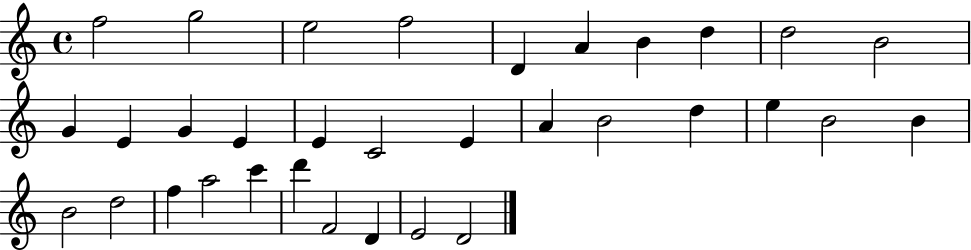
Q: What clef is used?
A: treble